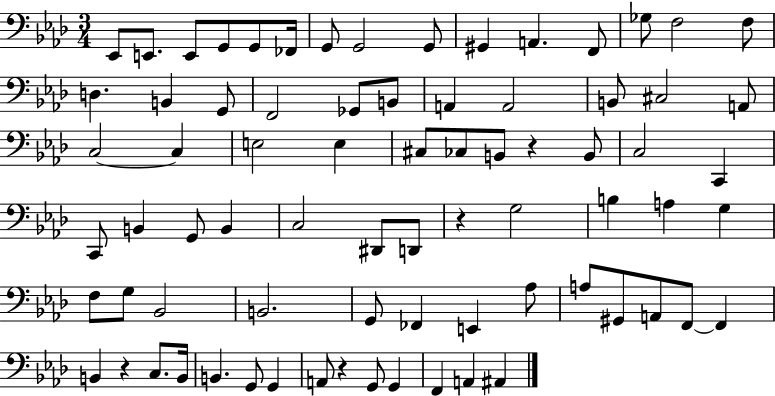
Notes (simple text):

Eb2/e E2/e. E2/e G2/e G2/e Fb2/s G2/e G2/h G2/e G#2/q A2/q. F2/e Gb3/e F3/h F3/e D3/q. B2/q G2/e F2/h Gb2/e B2/e A2/q A2/h B2/e C#3/h A2/e C3/h C3/q E3/h E3/q C#3/e Cb3/e B2/e R/q B2/e C3/h C2/q C2/e B2/q G2/e B2/q C3/h D#2/e D2/e R/q G3/h B3/q A3/q G3/q F3/e G3/e Bb2/h B2/h. G2/e Fb2/q E2/q Ab3/e A3/e G#2/e A2/e F2/e F2/q B2/q R/q C3/e. B2/s B2/q. G2/e G2/q A2/e R/q G2/e G2/q F2/q A2/q A#2/q